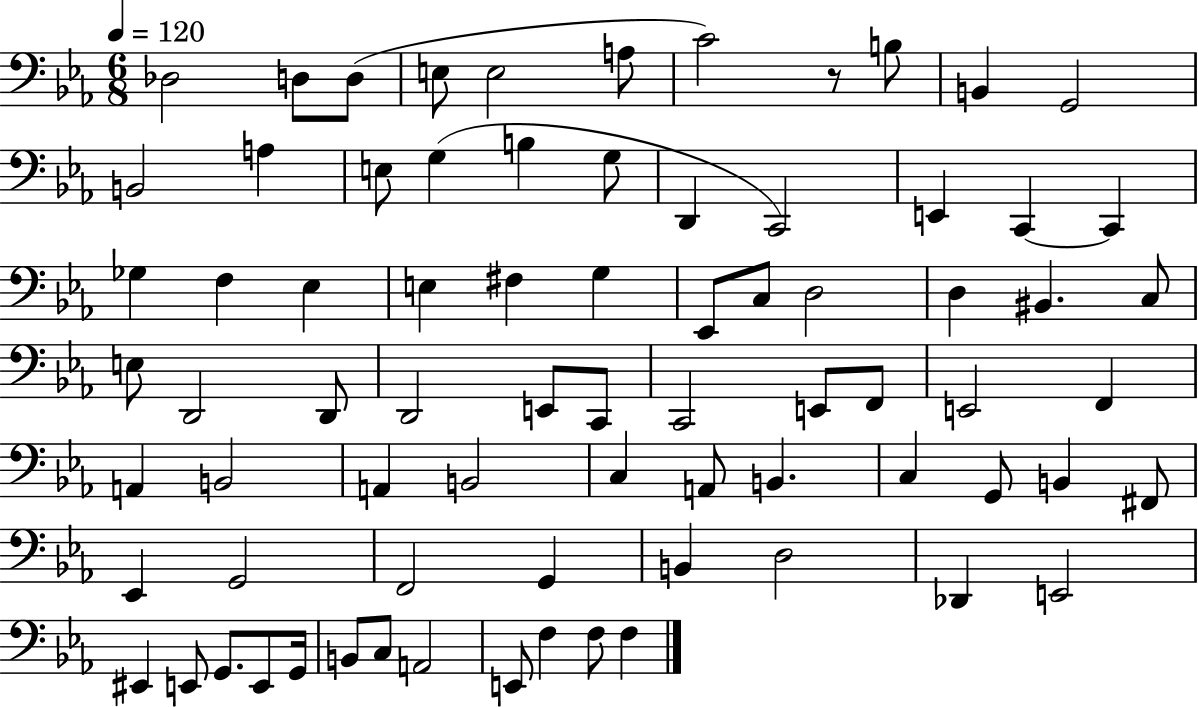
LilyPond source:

{
  \clef bass
  \numericTimeSignature
  \time 6/8
  \key ees \major
  \tempo 4 = 120
  des2 d8 d8( | e8 e2 a8 | c'2) r8 b8 | b,4 g,2 | \break b,2 a4 | e8 g4( b4 g8 | d,4 c,2) | e,4 c,4~ c,4 | \break ges4 f4 ees4 | e4 fis4 g4 | ees,8 c8 d2 | d4 bis,4. c8 | \break e8 d,2 d,8 | d,2 e,8 c,8 | c,2 e,8 f,8 | e,2 f,4 | \break a,4 b,2 | a,4 b,2 | c4 a,8 b,4. | c4 g,8 b,4 fis,8 | \break ees,4 g,2 | f,2 g,4 | b,4 d2 | des,4 e,2 | \break eis,4 e,8 g,8. e,8 g,16 | b,8 c8 a,2 | e,8 f4 f8 f4 | \bar "|."
}